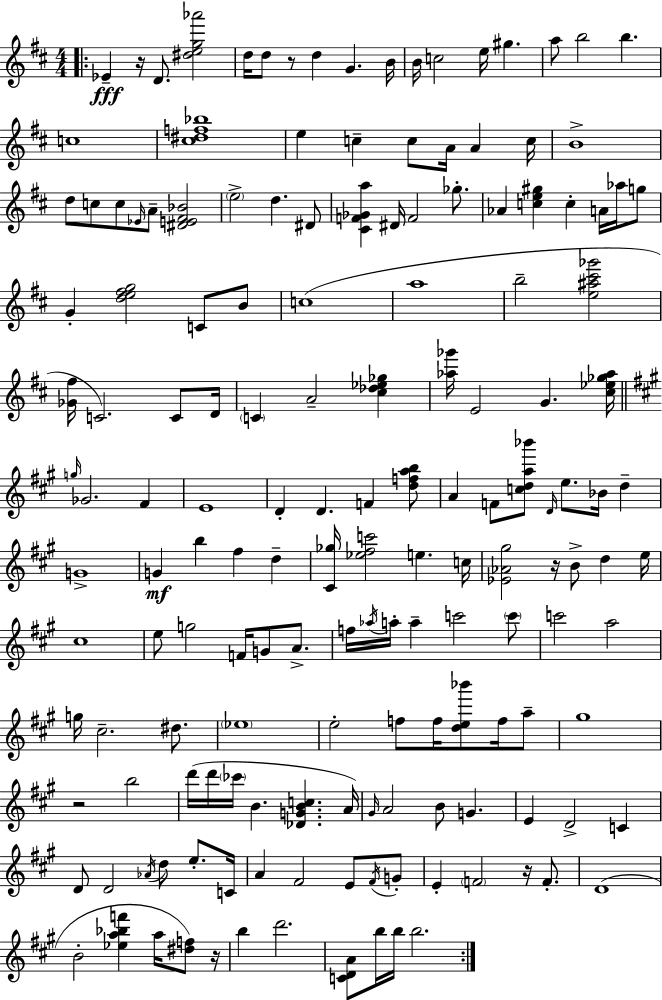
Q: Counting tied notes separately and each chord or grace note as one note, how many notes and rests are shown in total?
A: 160